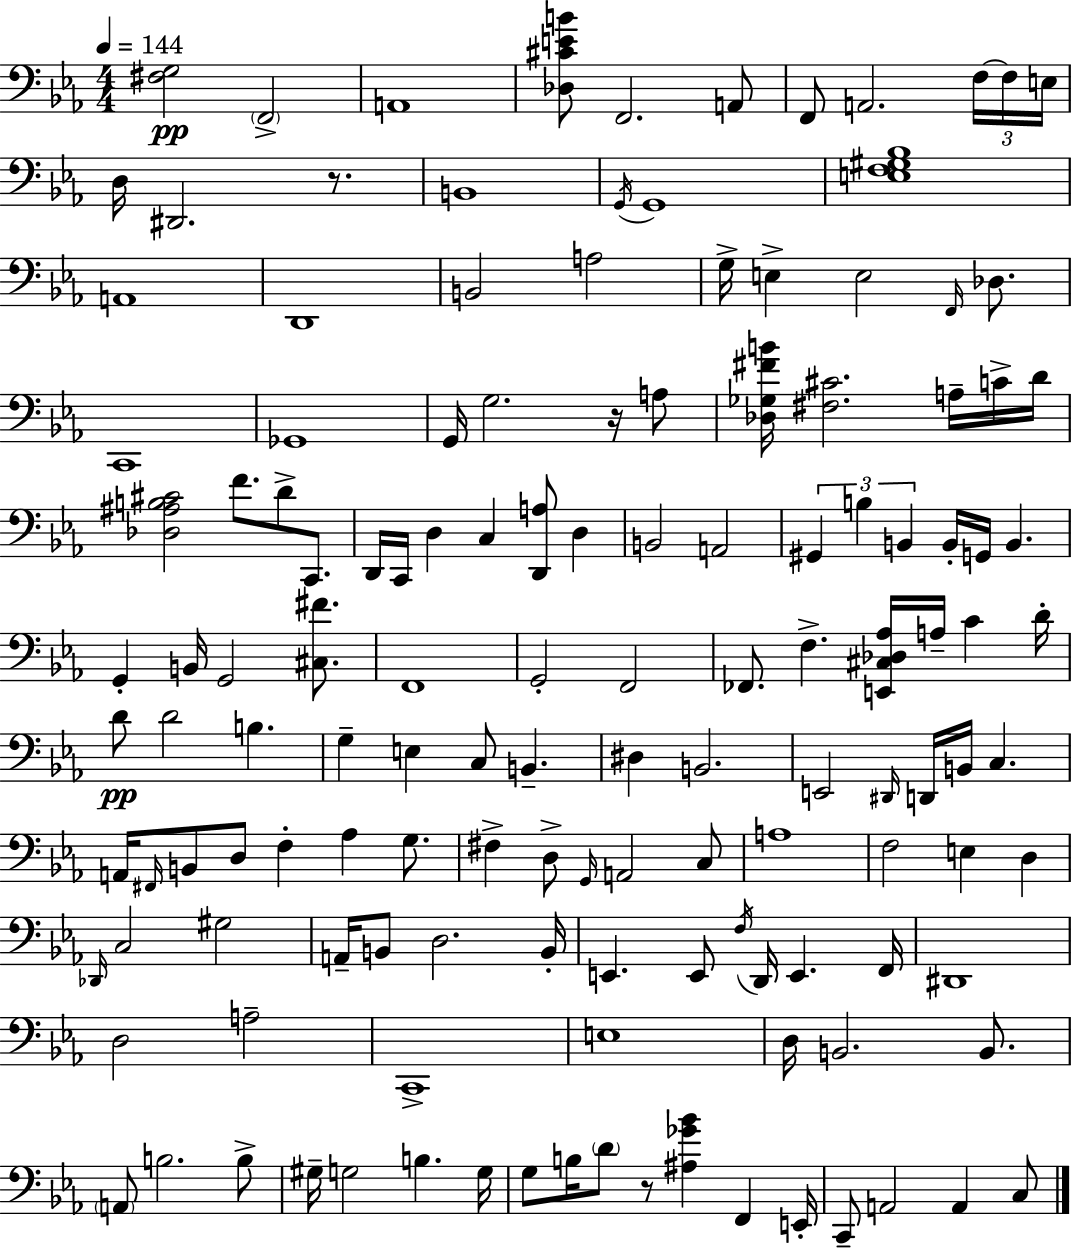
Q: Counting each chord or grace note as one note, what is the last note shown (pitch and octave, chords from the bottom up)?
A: C3